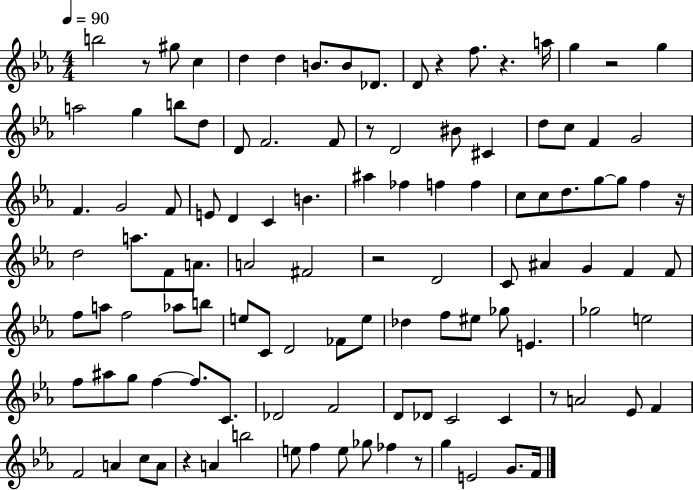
{
  \clef treble
  \numericTimeSignature
  \time 4/4
  \key ees \major
  \tempo 4 = 90
  b''2 r8 gis''8 c''4 | d''4 d''4 b'8. b'8 des'8. | d'8 r4 f''8. r4. a''16 | g''4 r2 g''4 | \break a''2 g''4 b''8 d''8 | d'8 f'2. f'8 | r8 d'2 bis'8 cis'4 | d''8 c''8 f'4 g'2 | \break f'4. g'2 f'8 | e'8 d'4 c'4 b'4. | ais''4 fes''4 f''4 f''4 | c''8 c''8 d''8. g''8~ g''8 f''4 r16 | \break d''2 a''8. f'8 a'8. | a'2 fis'2 | r2 d'2 | c'8 ais'4 g'4 f'4 f'8 | \break f''8 a''8 f''2 aes''8 b''8 | e''8 c'8 d'2 fes'8 e''8 | des''4 f''8 eis''8 ges''8 e'4. | ges''2 e''2 | \break f''8 ais''8 g''8 f''4~ f''8. c'8. | des'2 f'2 | d'8 des'8 c'2 c'4 | r8 a'2 ees'8 f'4 | \break f'2 a'4 c''8 a'8 | r4 a'4 b''2 | e''8 f''4 e''8 ges''8 fes''4 r8 | g''4 e'2 g'8. f'16 | \break \bar "|."
}